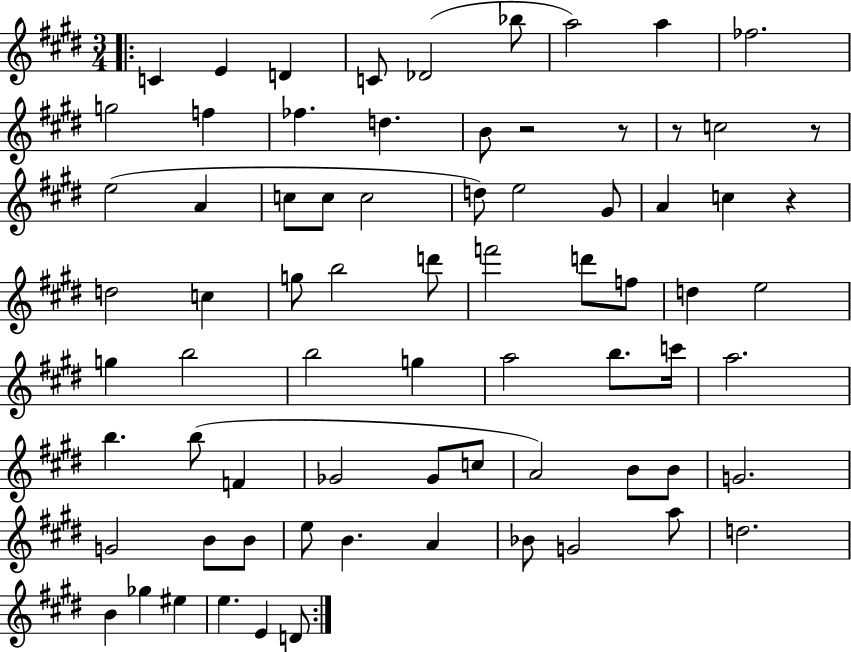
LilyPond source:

{
  \clef treble
  \numericTimeSignature
  \time 3/4
  \key e \major
  \repeat volta 2 { \bar ".|:" c'4 e'4 d'4 | c'8 des'2( bes''8 | a''2) a''4 | fes''2. | \break g''2 f''4 | fes''4. d''4. | b'8 r2 r8 | r8 c''2 r8 | \break e''2( a'4 | c''8 c''8 c''2 | d''8) e''2 gis'8 | a'4 c''4 r4 | \break d''2 c''4 | g''8 b''2 d'''8 | f'''2 d'''8 f''8 | d''4 e''2 | \break g''4 b''2 | b''2 g''4 | a''2 b''8. c'''16 | a''2. | \break b''4. b''8( f'4 | ges'2 ges'8 c''8 | a'2) b'8 b'8 | g'2. | \break g'2 b'8 b'8 | e''8 b'4. a'4 | bes'8 g'2 a''8 | d''2. | \break b'4 ges''4 eis''4 | e''4. e'4 d'8 | }
}